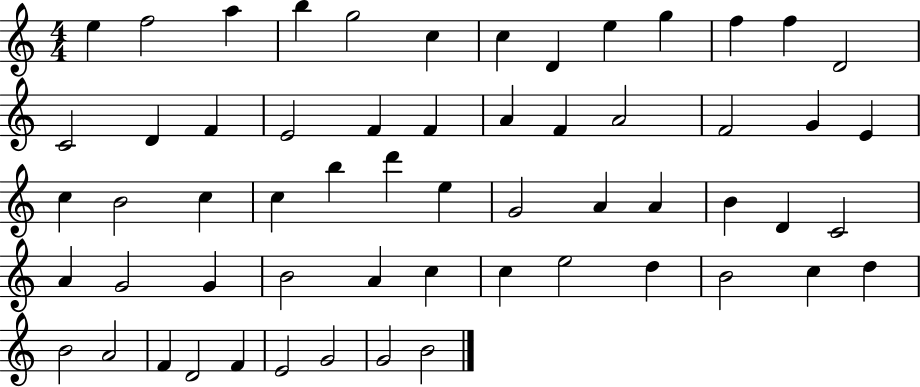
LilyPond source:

{
  \clef treble
  \numericTimeSignature
  \time 4/4
  \key c \major
  e''4 f''2 a''4 | b''4 g''2 c''4 | c''4 d'4 e''4 g''4 | f''4 f''4 d'2 | \break c'2 d'4 f'4 | e'2 f'4 f'4 | a'4 f'4 a'2 | f'2 g'4 e'4 | \break c''4 b'2 c''4 | c''4 b''4 d'''4 e''4 | g'2 a'4 a'4 | b'4 d'4 c'2 | \break a'4 g'2 g'4 | b'2 a'4 c''4 | c''4 e''2 d''4 | b'2 c''4 d''4 | \break b'2 a'2 | f'4 d'2 f'4 | e'2 g'2 | g'2 b'2 | \break \bar "|."
}